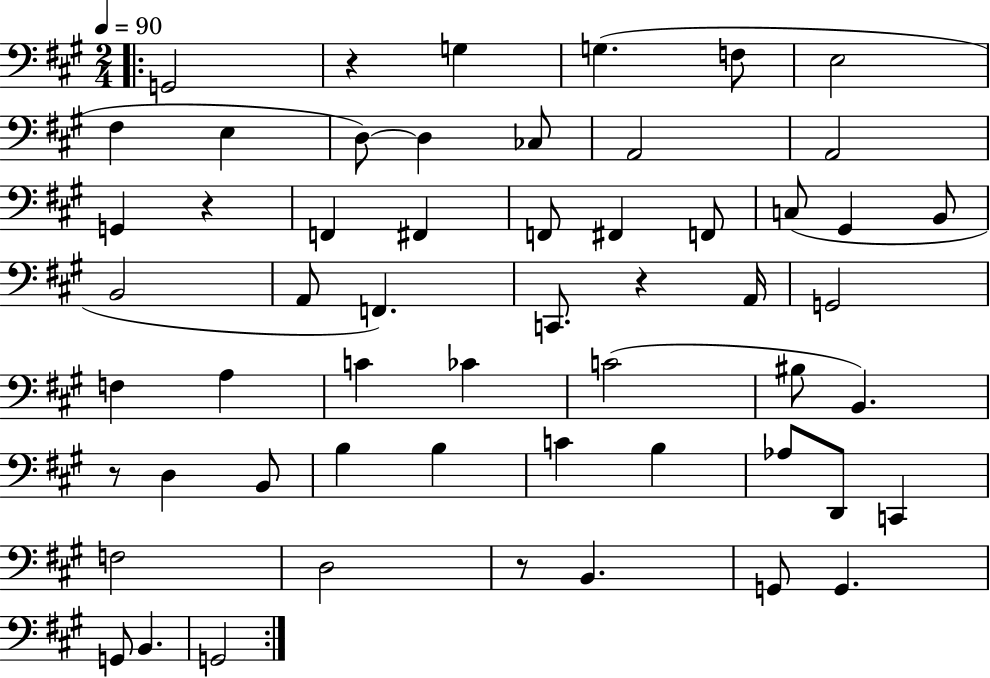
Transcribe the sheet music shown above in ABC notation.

X:1
T:
M:2/4
L:1/8
Q:1/4=90
K:A clef=bass
|: =G,,4 | z2 =G,2 | (=G,3 =F, | E,4 |
F,2 E,2 | D,-) D,2 _C, | A,,4 | A,,4 |
=G,,2 z2 | =F,,2 ^F,,2 | =F,, ^F,,2 =F,, | (=C, G,,2 B,, |
B,,4 | A,, =F,,3) | =C,,3/2 z2 A,,/2 | =G,,4 |
=F,2 A,2 | =C2 _C2 | (=C4 | ^B, =B,,3) |
z D,2 B,, | B,2 B,2 | =C2 B,2 | _A, D,, =C,,2 |
=F,4 | D,4 | z B,,3 | =G,, =G,,3 |
=G,, B,,3 | =G,,4 :|